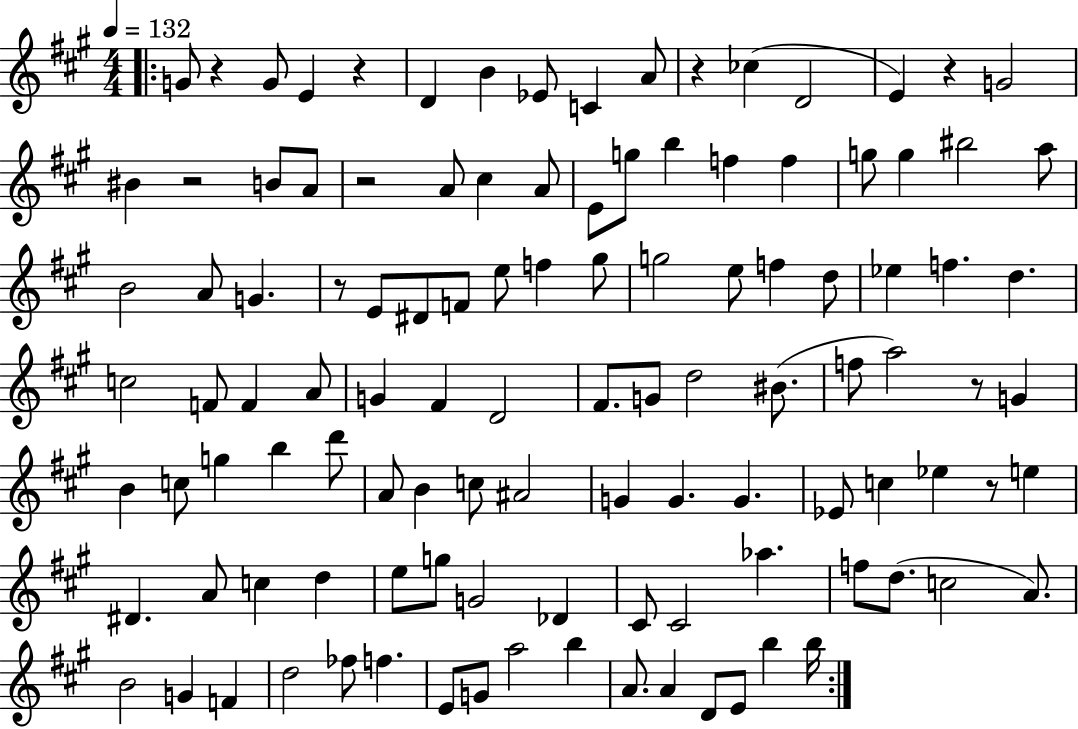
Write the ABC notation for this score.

X:1
T:
M:4/4
L:1/8
Q:1/4=132
K:A
|: =G z2 =G E2 z2 | D2 B2 _E =C2 A | z2 (_c2 D4 | E2) z2 =G4 |
^B2 z4 =B A | z4 A c2 A | E =g b2 =f2 =f2 | =g =g2 ^b4 a |
B4 A =G3 | z E ^D =F e =f2 g | =g4 e =f2 d | _e2 =f3 d3 |
=c4 =F =F2 A | =G2 F2 D4 | F3/2 =G d4 (^B3/2 | =f a4) z =G2 |
B2 =c =g2 b2 d' | A B2 =c ^A4 | =G2 =G3 =G3 | _E =c2 _e2 z =e2 |
^D3 A =c2 =d2 | e =g =G4 _D2 | C C4 _a3 | =f (d3/2 =c4 A3/2) |
B4 =G2 =F2 | d4 _f =f3 | E =G a4 b2 | A3/2 A2 D E b2 b/2 :|